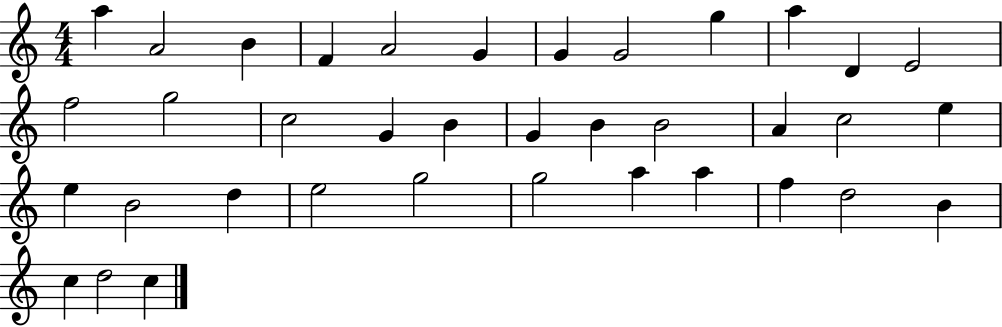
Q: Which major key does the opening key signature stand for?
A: C major